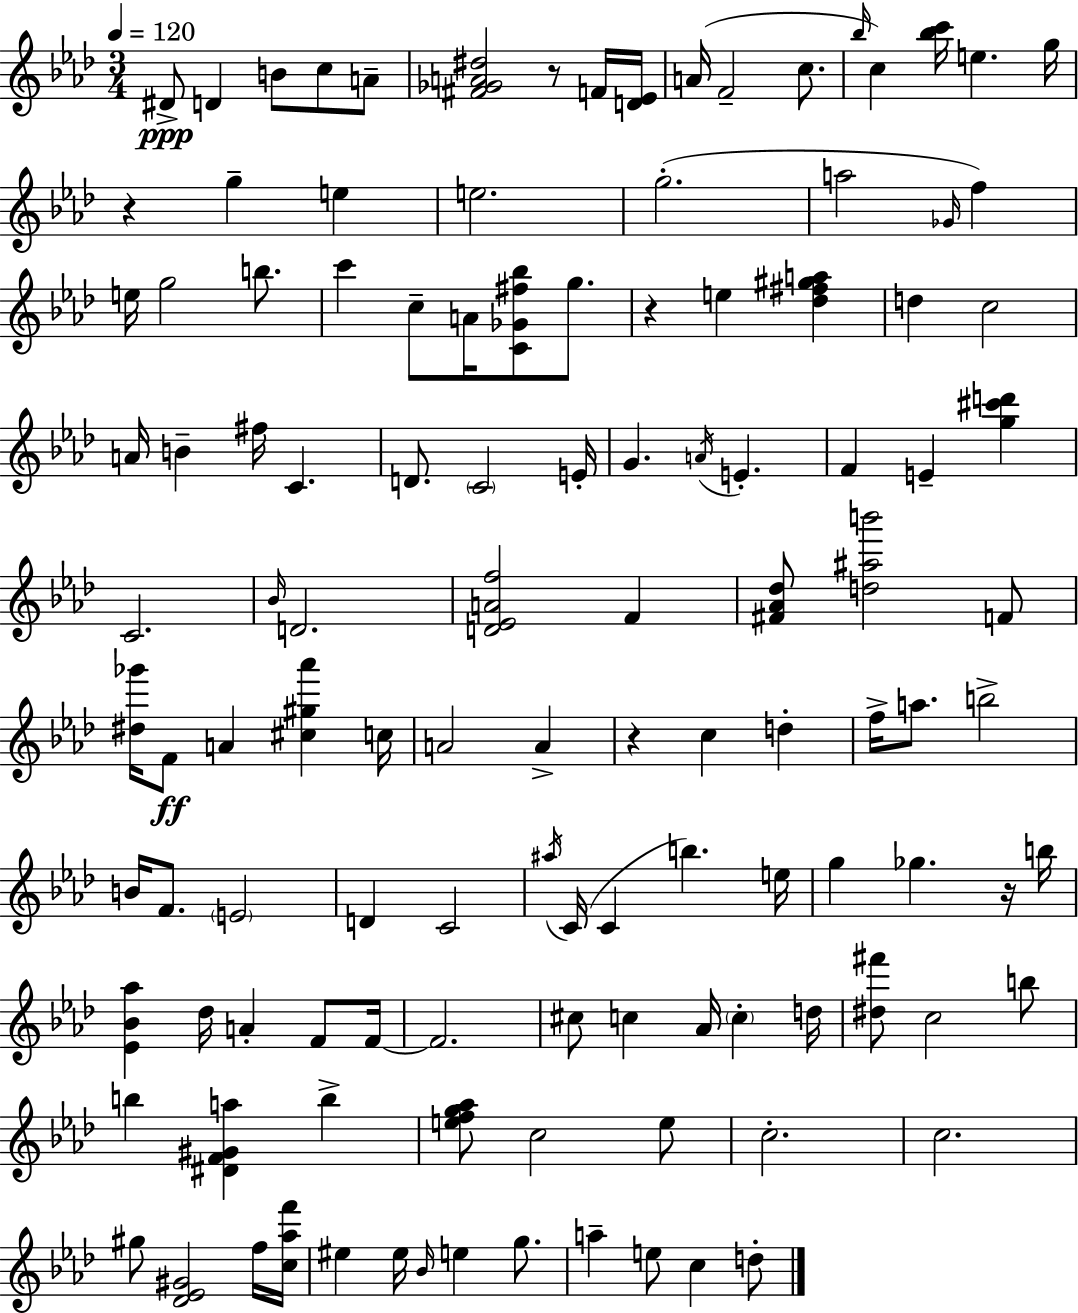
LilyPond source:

{
  \clef treble
  \numericTimeSignature
  \time 3/4
  \key f \minor
  \tempo 4 = 120
  dis'8->\ppp d'4 b'8 c''8 a'8-- | <fis' ges' a' dis''>2 r8 f'16 <d' ees'>16 | a'16( f'2-- c''8. | \grace { bes''16 }) c''4 <bes'' c'''>16 e''4. g''16 | \break r4 g''4-- e''4 | e''2. | g''2.-.( | a''2 \grace { ges'16 }) f''4 | \break e''16 g''2 b''8. | c'''4 c''8-- a'16 <c' ges' fis'' bes''>8 g''8. | r4 e''4 <des'' fis'' gis'' a''>4 | d''4 c''2 | \break a'16 b'4-- fis''16 c'4. | d'8. \parenthesize c'2 e'16-. | g'4. \acciaccatura { a'16 } e'4.-. | f'4 e'4-- <g'' cis''' d'''>4 | \break c'2. | \grace { bes'16 } d'2. | <d' ees' a' f''>2 f'4 | <fis' aes' des''>8 <d'' ais'' b'''>2 f'8 | \break <dis'' ges'''>16 f'8\ff a'4 <cis'' gis'' aes'''>4 c''16 | a'2 a'4-> | r4 c''4 d''4-. | f''16-> a''8. b''2-> | \break b'16 f'8. \parenthesize e'2 | d'4 c'2 | \acciaccatura { ais''16 } c'16( c'4 b''4.) e''16 | g''4 ges''4. r16 b''16 | \break <ees' bes' aes''>4 des''16 a'4-. f'8 f'16~ | f'2. | cis''8 c''4 aes'16 \parenthesize c''4-. d''16 | <dis'' fis'''>8 c''2 b''8 | \break b''4 <dis' f' gis' a''>4 b''4-> | <e'' f'' g'' aes''>8 c''2 e''8 | c''2.-. | c''2. | \break gis''8 <des' ees' gis'>2 f''16 <c'' aes'' f'''>16 | eis''4 eis''16 \grace { bes'16 } e''4 g''8. | a''4-- e''8 c''4 d''8-. | \bar "|."
}